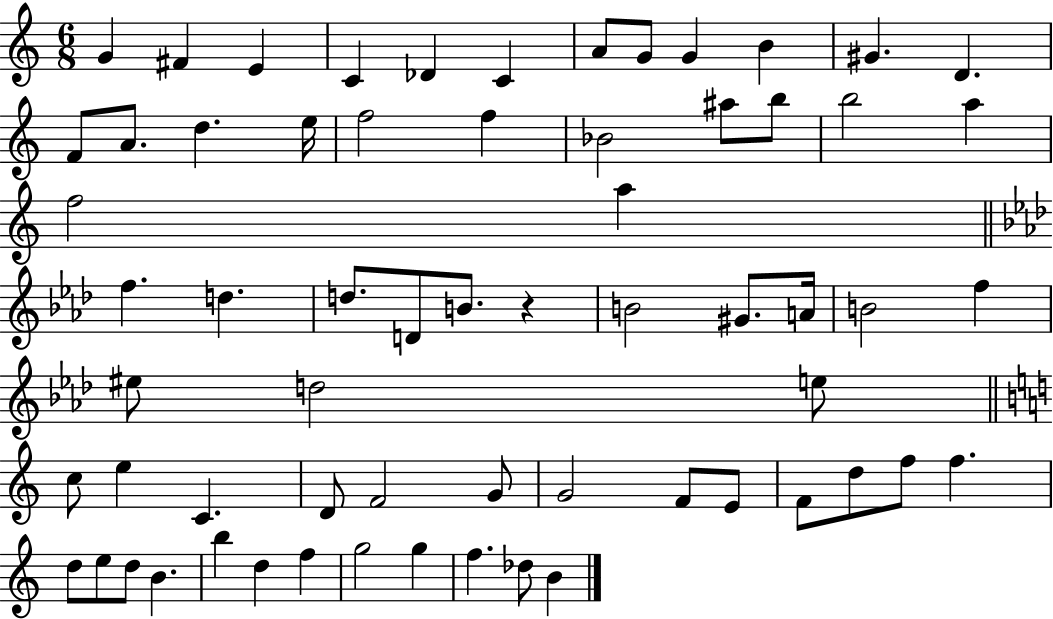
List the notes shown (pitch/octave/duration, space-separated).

G4/q F#4/q E4/q C4/q Db4/q C4/q A4/e G4/e G4/q B4/q G#4/q. D4/q. F4/e A4/e. D5/q. E5/s F5/h F5/q Bb4/h A#5/e B5/e B5/h A5/q F5/h A5/q F5/q. D5/q. D5/e. D4/e B4/e. R/q B4/h G#4/e. A4/s B4/h F5/q E#5/e D5/h E5/e C5/e E5/q C4/q. D4/e F4/h G4/e G4/h F4/e E4/e F4/e D5/e F5/e F5/q. D5/e E5/e D5/e B4/q. B5/q D5/q F5/q G5/h G5/q F5/q. Db5/e B4/q